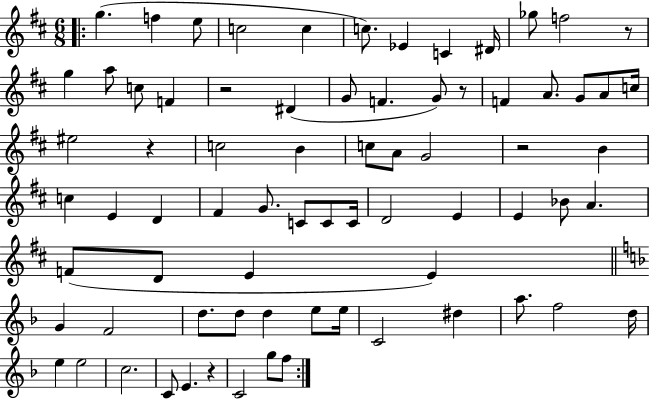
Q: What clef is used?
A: treble